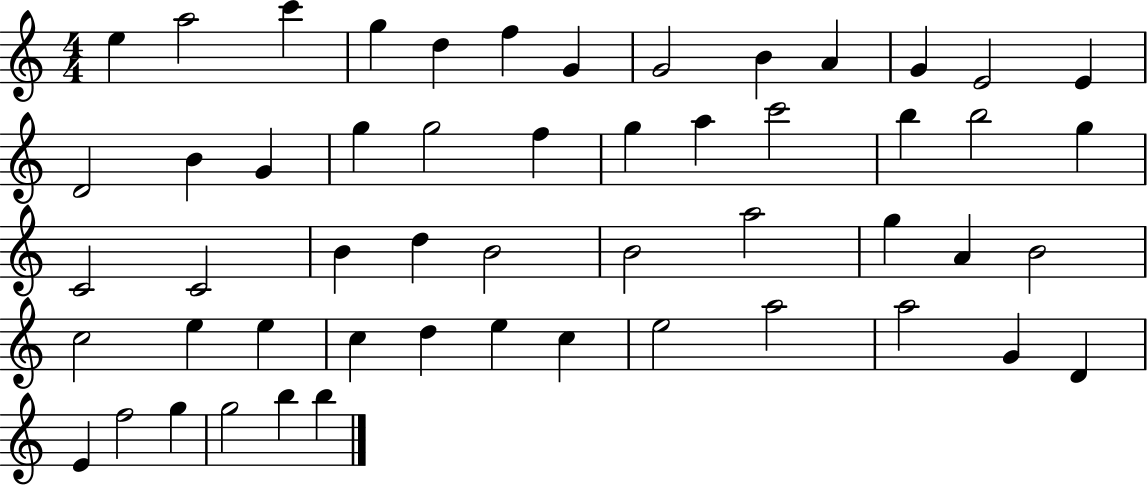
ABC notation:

X:1
T:
M:4/4
L:1/8
K:C
e2 a4 c'2 | g2 d2 f2 G2 | G4 B2 A2 | G2 E4 E2 |
D4 B2 G2 | g2 g4 f2 | g2 a2 c'4 | b2 b4 g2 |
C4 C4 | B2 d2 B4 | B4 a4 | g2 A2 B4 |
c4 e2 e2 | c2 d2 e2 c2 | e4 a4 | a4 G2 D2 |
E2 f4 g2 | g4 b2 b2 |]